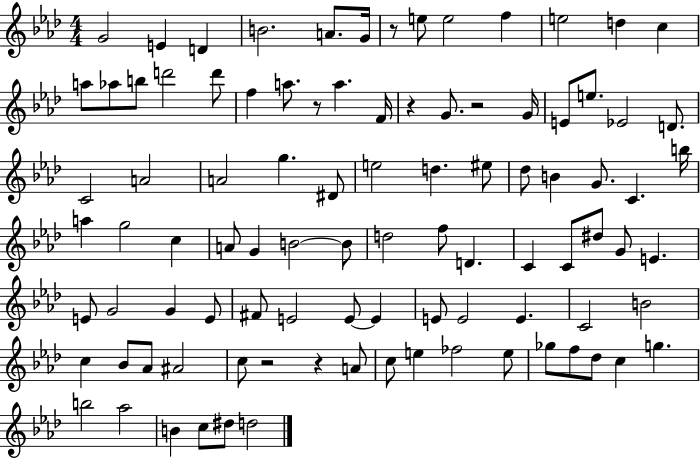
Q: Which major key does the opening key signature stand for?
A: Ab major